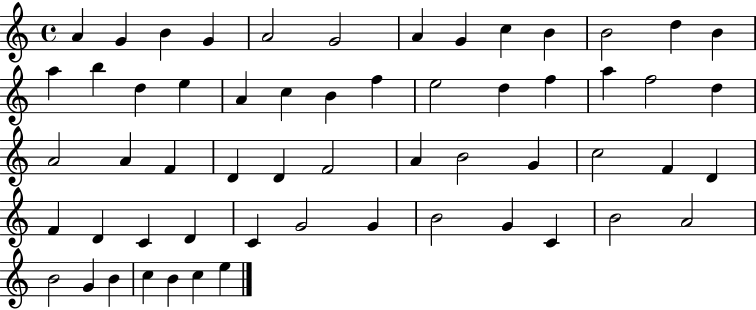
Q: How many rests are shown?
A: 0